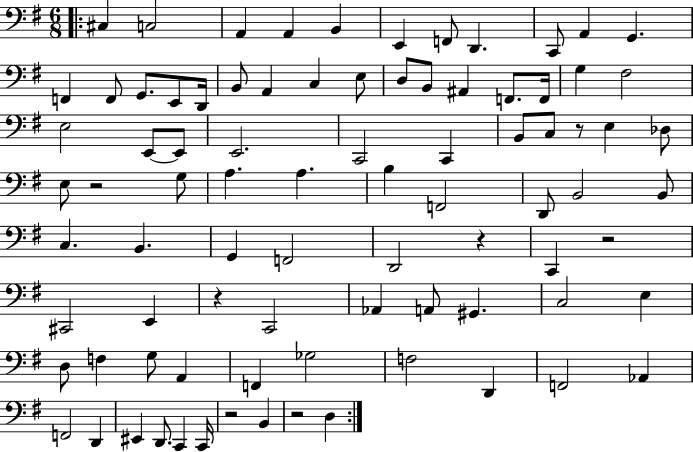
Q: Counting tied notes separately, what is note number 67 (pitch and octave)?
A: F3